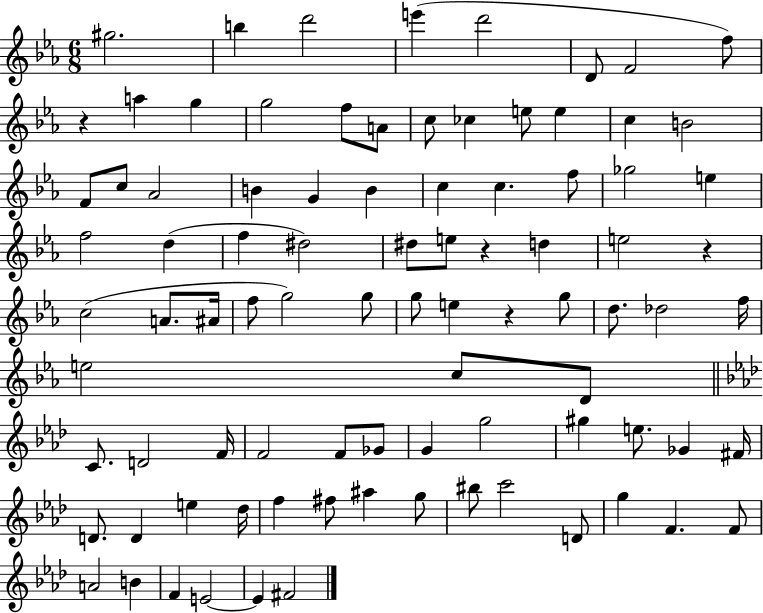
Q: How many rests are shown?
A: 4